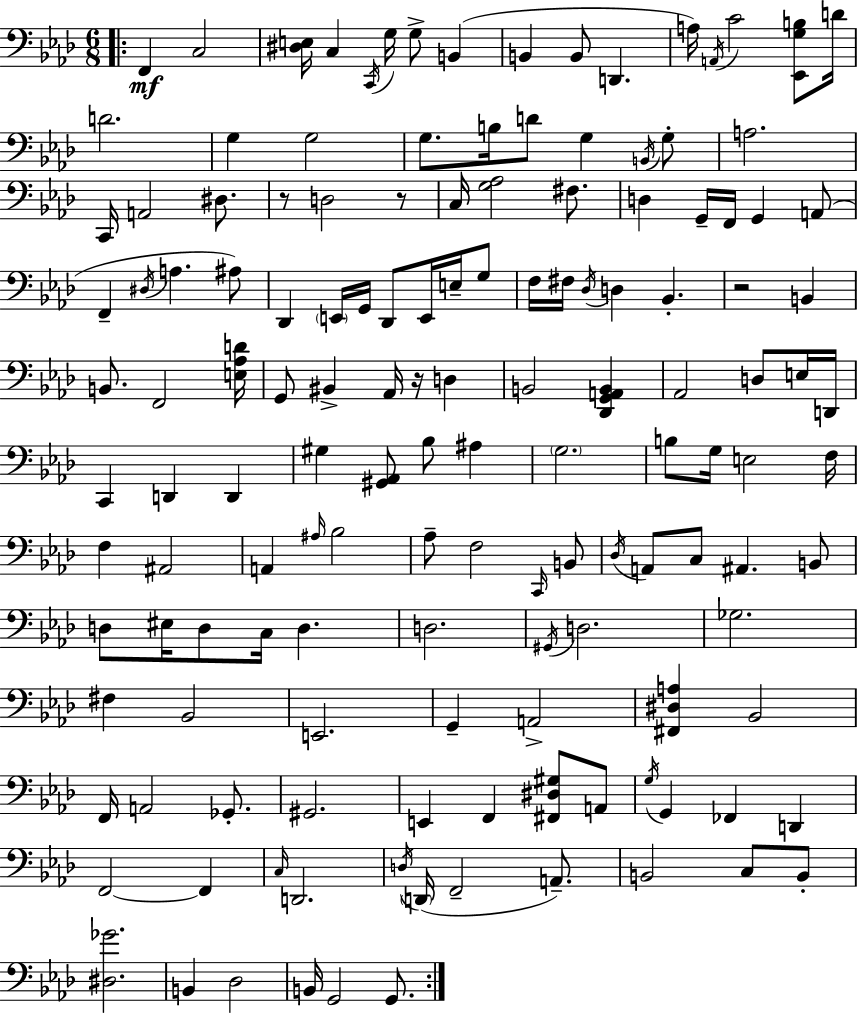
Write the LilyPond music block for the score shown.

{
  \clef bass
  \numericTimeSignature
  \time 6/8
  \key f \minor
  \repeat volta 2 { \bar ".|:" f,4\mf c2 | <dis e>16 c4 \acciaccatura { c,16 } g16 g8-> b,4( | b,4 b,8 d,4. | a16) \acciaccatura { a,16 } c'2 <ees, g b>8 d'16 | \break d'2. | g4 g2 | g8. b16 d'8 g4 \acciaccatura { b,16 } g8-. | a2. | \break c,16 a,2 dis8. | r8 d2 r8 | c16 <g aes>2 fis8. | d4 g,16-- f,16 g,4 a,8( | \break f,4-- \acciaccatura { dis16 } a4. ais8) | des,4 \parenthesize e,16 g,16 des,8 e,16 e16-- g8 | f16 fis16 \acciaccatura { des16 } d4 bes,4.-. | r2 b,4 | \break b,8. f,2 <e aes d'>16 | g,8 bis,4-> aes,16 r16 d4 | b,2 <des, g, a, b,>4 | aes,2 d8 e16 d,16 | \break c,4 d,4 d,4 | gis4 <gis, aes,>8 bes8 ais4 | \parenthesize g2. | b8 g16 e2 f16 | \break f4 ais,2 | a,4 \grace { ais16 } bes2 | aes8-- f2 \grace { c,16 } b,8 | \acciaccatura { des16 } a,8 c8 ais,4. b,8 | \break d8 eis16 d8 c16 d4. | d2. | \acciaccatura { gis,16 } d2. | ges2. | \break fis4 bes,2 | e,2. | g,4-- a,2-> | <fis, dis a>4 bes,2 | \break f,16 a,2 ges,8.-. | gis,2. | e,4 f,4 <fis, dis gis>8 a,8 | \acciaccatura { g16 } g,4 fes,4 d,4 | \break f,2~ f,4 | \grace { c16 } d,2. | \acciaccatura { d16 }( \parenthesize d,16 f,2-- a,8.--) | b,2 c8 b,8-. | \break <dis ges'>2. | b,4 des2 | b,16 g,2 g,8. | }
}